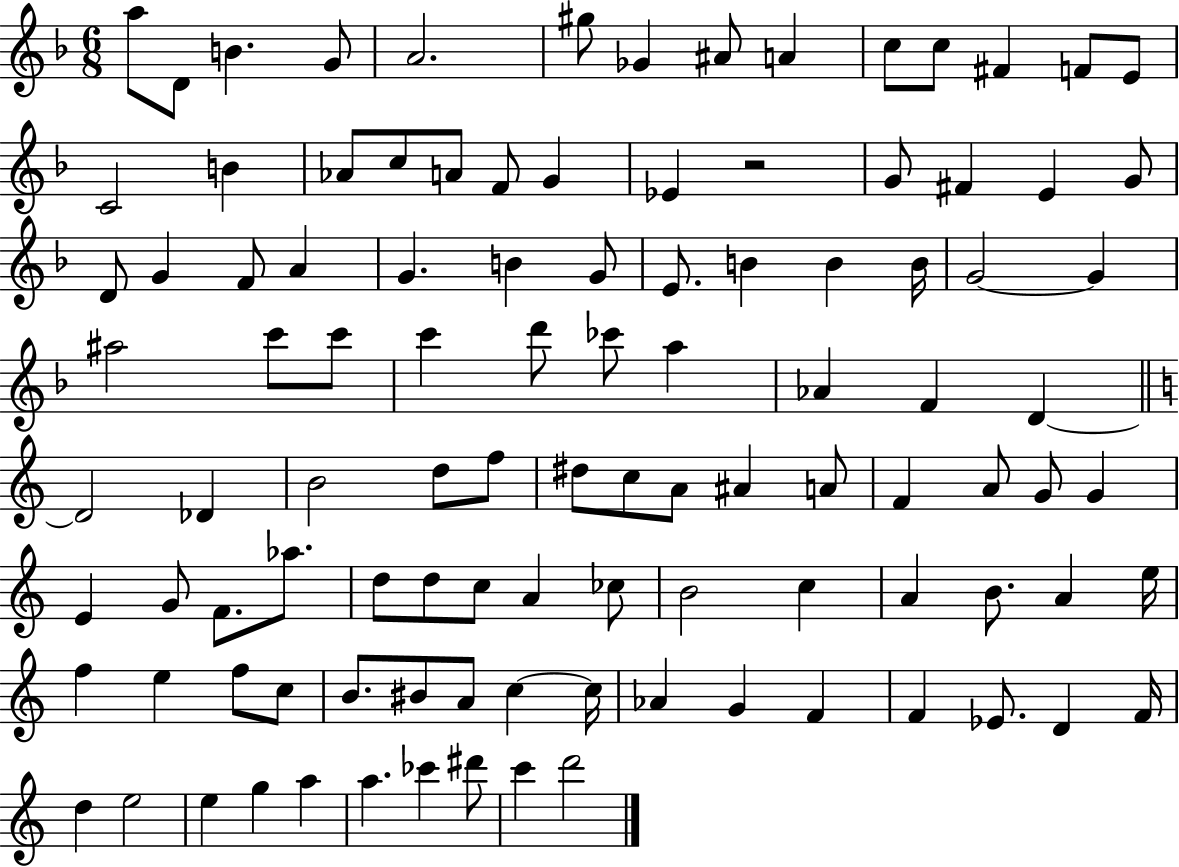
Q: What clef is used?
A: treble